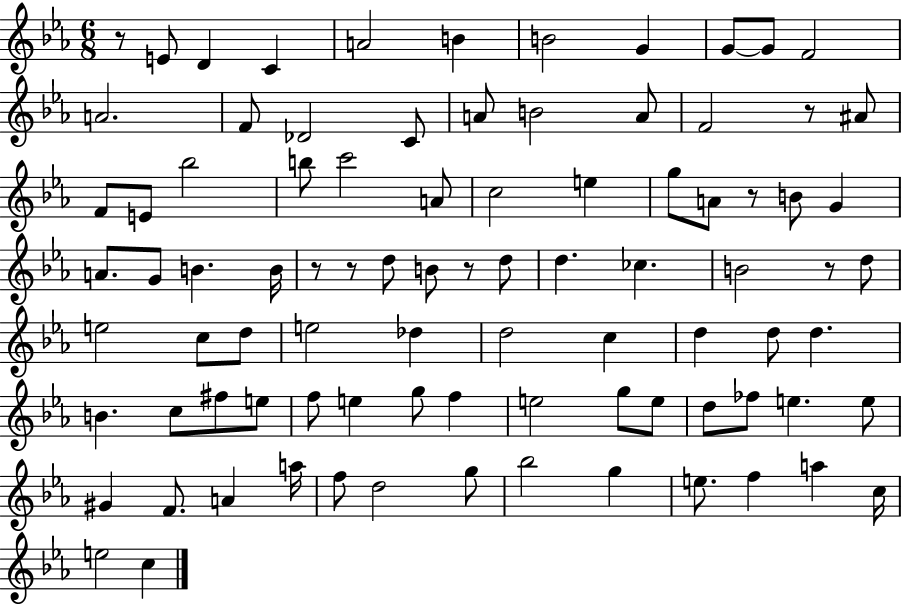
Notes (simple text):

R/e E4/e D4/q C4/q A4/h B4/q B4/h G4/q G4/e G4/e F4/h A4/h. F4/e Db4/h C4/e A4/e B4/h A4/e F4/h R/e A#4/e F4/e E4/e Bb5/h B5/e C6/h A4/e C5/h E5/q G5/e A4/e R/e B4/e G4/q A4/e. G4/e B4/q. B4/s R/e R/e D5/e B4/e R/e D5/e D5/q. Cb5/q. B4/h R/e D5/e E5/h C5/e D5/e E5/h Db5/q D5/h C5/q D5/q D5/e D5/q. B4/q. C5/e F#5/e E5/e F5/e E5/q G5/e F5/q E5/h G5/e E5/e D5/e Fb5/e E5/q. E5/e G#4/q F4/e. A4/q A5/s F5/e D5/h G5/e Bb5/h G5/q E5/e. F5/q A5/q C5/s E5/h C5/q